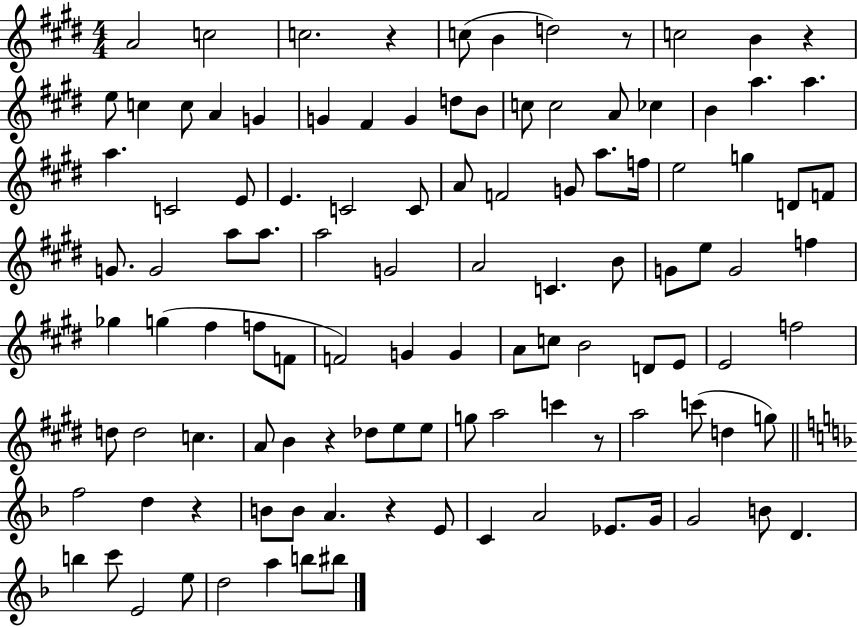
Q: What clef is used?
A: treble